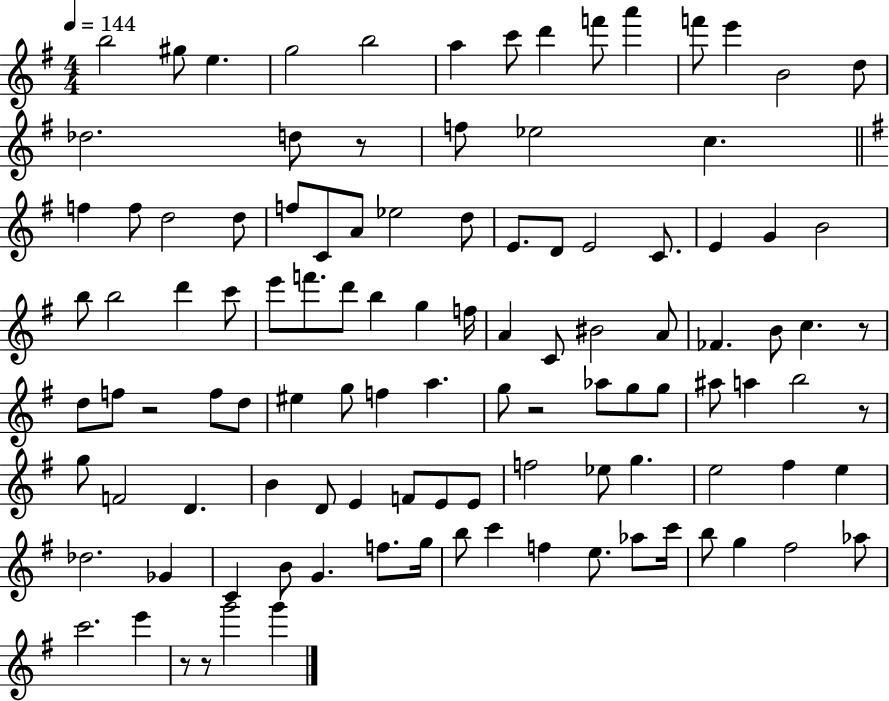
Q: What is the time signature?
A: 4/4